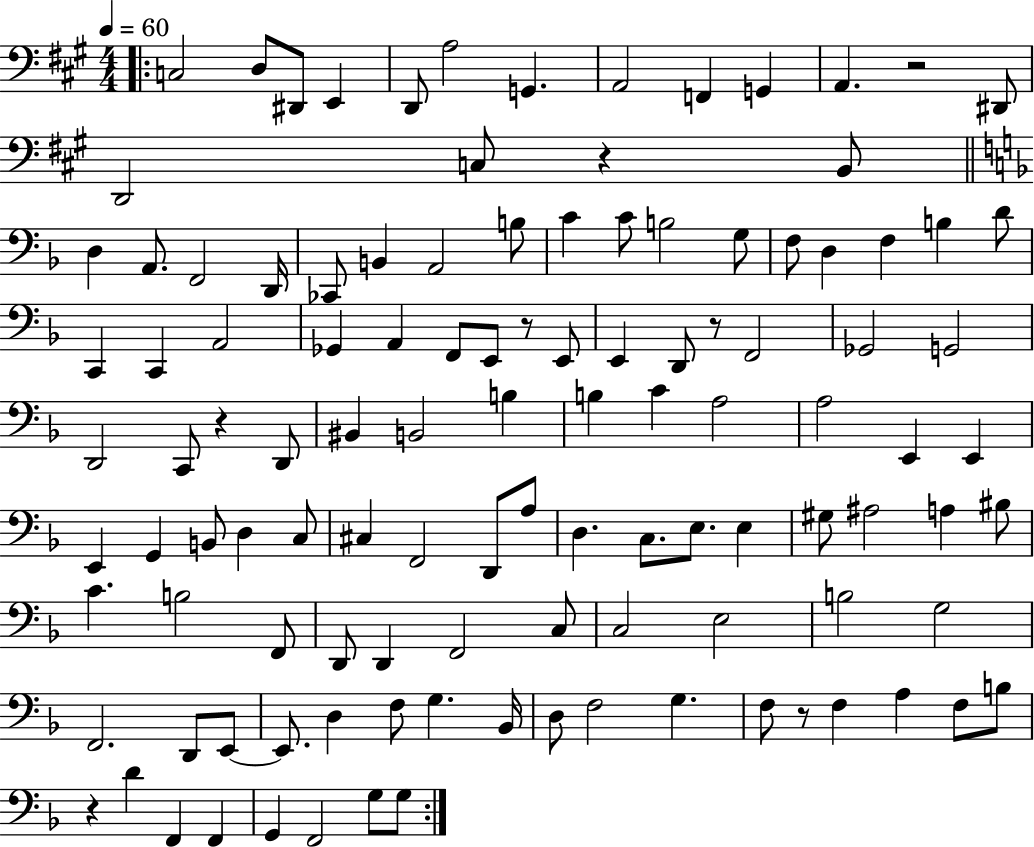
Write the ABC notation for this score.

X:1
T:
M:4/4
L:1/8
Q:1/4=60
K:A clef=bass
|: =C,4 D, ^D,, E,,2 | D,, A,4 =G,,3 | A,,4 =F,,2 =G,,2 | A,,3 z4 ^D,, |
D,,4 =C, z2 B,, ||
K:F clef=bass
D,2 A,,3/2 F,,4 D,,/2 | _C,, =B,,2 A,,4 =B, | C2 C =B,4 G, | F, D,2 F,2 =B,2 D |
C,,2 C,,2 A,,4 | _G,,2 A,,2 F,, E,, z E,, | E,,2 D,, z F,,4 | _G,,4 =G,,4 |
D,,4 C,, z2 D,, | ^B,,2 =B,,4 =B,2 | =B,2 C2 A,4 | A,4 E,,2 E,,2 |
E,,2 G,,2 =B,, D,2 C, | ^C,2 F,,4 D,, A, | D,3 C,3/2 E,3/2 E,2 | ^G, ^A,4 =A,2 ^B, |
C3 =B,4 F,, | D,, D,,2 F,,4 C, | C,4 E,4 | =B,4 G,4 |
F,,6 D,, E,,- | E,,3/2 D,2 F, G,3 B,,/2 | D, F,4 G,3 | F, z F,2 A,2 F, =B, |
z2 D2 F,,2 F,,2 | G,,2 F,,4 G, G, :|